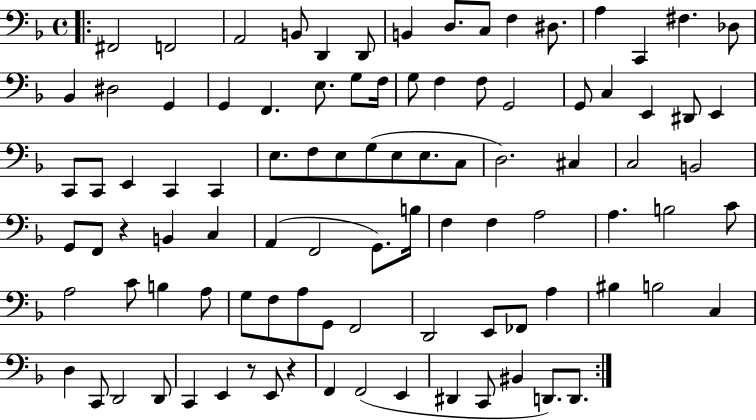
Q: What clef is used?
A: bass